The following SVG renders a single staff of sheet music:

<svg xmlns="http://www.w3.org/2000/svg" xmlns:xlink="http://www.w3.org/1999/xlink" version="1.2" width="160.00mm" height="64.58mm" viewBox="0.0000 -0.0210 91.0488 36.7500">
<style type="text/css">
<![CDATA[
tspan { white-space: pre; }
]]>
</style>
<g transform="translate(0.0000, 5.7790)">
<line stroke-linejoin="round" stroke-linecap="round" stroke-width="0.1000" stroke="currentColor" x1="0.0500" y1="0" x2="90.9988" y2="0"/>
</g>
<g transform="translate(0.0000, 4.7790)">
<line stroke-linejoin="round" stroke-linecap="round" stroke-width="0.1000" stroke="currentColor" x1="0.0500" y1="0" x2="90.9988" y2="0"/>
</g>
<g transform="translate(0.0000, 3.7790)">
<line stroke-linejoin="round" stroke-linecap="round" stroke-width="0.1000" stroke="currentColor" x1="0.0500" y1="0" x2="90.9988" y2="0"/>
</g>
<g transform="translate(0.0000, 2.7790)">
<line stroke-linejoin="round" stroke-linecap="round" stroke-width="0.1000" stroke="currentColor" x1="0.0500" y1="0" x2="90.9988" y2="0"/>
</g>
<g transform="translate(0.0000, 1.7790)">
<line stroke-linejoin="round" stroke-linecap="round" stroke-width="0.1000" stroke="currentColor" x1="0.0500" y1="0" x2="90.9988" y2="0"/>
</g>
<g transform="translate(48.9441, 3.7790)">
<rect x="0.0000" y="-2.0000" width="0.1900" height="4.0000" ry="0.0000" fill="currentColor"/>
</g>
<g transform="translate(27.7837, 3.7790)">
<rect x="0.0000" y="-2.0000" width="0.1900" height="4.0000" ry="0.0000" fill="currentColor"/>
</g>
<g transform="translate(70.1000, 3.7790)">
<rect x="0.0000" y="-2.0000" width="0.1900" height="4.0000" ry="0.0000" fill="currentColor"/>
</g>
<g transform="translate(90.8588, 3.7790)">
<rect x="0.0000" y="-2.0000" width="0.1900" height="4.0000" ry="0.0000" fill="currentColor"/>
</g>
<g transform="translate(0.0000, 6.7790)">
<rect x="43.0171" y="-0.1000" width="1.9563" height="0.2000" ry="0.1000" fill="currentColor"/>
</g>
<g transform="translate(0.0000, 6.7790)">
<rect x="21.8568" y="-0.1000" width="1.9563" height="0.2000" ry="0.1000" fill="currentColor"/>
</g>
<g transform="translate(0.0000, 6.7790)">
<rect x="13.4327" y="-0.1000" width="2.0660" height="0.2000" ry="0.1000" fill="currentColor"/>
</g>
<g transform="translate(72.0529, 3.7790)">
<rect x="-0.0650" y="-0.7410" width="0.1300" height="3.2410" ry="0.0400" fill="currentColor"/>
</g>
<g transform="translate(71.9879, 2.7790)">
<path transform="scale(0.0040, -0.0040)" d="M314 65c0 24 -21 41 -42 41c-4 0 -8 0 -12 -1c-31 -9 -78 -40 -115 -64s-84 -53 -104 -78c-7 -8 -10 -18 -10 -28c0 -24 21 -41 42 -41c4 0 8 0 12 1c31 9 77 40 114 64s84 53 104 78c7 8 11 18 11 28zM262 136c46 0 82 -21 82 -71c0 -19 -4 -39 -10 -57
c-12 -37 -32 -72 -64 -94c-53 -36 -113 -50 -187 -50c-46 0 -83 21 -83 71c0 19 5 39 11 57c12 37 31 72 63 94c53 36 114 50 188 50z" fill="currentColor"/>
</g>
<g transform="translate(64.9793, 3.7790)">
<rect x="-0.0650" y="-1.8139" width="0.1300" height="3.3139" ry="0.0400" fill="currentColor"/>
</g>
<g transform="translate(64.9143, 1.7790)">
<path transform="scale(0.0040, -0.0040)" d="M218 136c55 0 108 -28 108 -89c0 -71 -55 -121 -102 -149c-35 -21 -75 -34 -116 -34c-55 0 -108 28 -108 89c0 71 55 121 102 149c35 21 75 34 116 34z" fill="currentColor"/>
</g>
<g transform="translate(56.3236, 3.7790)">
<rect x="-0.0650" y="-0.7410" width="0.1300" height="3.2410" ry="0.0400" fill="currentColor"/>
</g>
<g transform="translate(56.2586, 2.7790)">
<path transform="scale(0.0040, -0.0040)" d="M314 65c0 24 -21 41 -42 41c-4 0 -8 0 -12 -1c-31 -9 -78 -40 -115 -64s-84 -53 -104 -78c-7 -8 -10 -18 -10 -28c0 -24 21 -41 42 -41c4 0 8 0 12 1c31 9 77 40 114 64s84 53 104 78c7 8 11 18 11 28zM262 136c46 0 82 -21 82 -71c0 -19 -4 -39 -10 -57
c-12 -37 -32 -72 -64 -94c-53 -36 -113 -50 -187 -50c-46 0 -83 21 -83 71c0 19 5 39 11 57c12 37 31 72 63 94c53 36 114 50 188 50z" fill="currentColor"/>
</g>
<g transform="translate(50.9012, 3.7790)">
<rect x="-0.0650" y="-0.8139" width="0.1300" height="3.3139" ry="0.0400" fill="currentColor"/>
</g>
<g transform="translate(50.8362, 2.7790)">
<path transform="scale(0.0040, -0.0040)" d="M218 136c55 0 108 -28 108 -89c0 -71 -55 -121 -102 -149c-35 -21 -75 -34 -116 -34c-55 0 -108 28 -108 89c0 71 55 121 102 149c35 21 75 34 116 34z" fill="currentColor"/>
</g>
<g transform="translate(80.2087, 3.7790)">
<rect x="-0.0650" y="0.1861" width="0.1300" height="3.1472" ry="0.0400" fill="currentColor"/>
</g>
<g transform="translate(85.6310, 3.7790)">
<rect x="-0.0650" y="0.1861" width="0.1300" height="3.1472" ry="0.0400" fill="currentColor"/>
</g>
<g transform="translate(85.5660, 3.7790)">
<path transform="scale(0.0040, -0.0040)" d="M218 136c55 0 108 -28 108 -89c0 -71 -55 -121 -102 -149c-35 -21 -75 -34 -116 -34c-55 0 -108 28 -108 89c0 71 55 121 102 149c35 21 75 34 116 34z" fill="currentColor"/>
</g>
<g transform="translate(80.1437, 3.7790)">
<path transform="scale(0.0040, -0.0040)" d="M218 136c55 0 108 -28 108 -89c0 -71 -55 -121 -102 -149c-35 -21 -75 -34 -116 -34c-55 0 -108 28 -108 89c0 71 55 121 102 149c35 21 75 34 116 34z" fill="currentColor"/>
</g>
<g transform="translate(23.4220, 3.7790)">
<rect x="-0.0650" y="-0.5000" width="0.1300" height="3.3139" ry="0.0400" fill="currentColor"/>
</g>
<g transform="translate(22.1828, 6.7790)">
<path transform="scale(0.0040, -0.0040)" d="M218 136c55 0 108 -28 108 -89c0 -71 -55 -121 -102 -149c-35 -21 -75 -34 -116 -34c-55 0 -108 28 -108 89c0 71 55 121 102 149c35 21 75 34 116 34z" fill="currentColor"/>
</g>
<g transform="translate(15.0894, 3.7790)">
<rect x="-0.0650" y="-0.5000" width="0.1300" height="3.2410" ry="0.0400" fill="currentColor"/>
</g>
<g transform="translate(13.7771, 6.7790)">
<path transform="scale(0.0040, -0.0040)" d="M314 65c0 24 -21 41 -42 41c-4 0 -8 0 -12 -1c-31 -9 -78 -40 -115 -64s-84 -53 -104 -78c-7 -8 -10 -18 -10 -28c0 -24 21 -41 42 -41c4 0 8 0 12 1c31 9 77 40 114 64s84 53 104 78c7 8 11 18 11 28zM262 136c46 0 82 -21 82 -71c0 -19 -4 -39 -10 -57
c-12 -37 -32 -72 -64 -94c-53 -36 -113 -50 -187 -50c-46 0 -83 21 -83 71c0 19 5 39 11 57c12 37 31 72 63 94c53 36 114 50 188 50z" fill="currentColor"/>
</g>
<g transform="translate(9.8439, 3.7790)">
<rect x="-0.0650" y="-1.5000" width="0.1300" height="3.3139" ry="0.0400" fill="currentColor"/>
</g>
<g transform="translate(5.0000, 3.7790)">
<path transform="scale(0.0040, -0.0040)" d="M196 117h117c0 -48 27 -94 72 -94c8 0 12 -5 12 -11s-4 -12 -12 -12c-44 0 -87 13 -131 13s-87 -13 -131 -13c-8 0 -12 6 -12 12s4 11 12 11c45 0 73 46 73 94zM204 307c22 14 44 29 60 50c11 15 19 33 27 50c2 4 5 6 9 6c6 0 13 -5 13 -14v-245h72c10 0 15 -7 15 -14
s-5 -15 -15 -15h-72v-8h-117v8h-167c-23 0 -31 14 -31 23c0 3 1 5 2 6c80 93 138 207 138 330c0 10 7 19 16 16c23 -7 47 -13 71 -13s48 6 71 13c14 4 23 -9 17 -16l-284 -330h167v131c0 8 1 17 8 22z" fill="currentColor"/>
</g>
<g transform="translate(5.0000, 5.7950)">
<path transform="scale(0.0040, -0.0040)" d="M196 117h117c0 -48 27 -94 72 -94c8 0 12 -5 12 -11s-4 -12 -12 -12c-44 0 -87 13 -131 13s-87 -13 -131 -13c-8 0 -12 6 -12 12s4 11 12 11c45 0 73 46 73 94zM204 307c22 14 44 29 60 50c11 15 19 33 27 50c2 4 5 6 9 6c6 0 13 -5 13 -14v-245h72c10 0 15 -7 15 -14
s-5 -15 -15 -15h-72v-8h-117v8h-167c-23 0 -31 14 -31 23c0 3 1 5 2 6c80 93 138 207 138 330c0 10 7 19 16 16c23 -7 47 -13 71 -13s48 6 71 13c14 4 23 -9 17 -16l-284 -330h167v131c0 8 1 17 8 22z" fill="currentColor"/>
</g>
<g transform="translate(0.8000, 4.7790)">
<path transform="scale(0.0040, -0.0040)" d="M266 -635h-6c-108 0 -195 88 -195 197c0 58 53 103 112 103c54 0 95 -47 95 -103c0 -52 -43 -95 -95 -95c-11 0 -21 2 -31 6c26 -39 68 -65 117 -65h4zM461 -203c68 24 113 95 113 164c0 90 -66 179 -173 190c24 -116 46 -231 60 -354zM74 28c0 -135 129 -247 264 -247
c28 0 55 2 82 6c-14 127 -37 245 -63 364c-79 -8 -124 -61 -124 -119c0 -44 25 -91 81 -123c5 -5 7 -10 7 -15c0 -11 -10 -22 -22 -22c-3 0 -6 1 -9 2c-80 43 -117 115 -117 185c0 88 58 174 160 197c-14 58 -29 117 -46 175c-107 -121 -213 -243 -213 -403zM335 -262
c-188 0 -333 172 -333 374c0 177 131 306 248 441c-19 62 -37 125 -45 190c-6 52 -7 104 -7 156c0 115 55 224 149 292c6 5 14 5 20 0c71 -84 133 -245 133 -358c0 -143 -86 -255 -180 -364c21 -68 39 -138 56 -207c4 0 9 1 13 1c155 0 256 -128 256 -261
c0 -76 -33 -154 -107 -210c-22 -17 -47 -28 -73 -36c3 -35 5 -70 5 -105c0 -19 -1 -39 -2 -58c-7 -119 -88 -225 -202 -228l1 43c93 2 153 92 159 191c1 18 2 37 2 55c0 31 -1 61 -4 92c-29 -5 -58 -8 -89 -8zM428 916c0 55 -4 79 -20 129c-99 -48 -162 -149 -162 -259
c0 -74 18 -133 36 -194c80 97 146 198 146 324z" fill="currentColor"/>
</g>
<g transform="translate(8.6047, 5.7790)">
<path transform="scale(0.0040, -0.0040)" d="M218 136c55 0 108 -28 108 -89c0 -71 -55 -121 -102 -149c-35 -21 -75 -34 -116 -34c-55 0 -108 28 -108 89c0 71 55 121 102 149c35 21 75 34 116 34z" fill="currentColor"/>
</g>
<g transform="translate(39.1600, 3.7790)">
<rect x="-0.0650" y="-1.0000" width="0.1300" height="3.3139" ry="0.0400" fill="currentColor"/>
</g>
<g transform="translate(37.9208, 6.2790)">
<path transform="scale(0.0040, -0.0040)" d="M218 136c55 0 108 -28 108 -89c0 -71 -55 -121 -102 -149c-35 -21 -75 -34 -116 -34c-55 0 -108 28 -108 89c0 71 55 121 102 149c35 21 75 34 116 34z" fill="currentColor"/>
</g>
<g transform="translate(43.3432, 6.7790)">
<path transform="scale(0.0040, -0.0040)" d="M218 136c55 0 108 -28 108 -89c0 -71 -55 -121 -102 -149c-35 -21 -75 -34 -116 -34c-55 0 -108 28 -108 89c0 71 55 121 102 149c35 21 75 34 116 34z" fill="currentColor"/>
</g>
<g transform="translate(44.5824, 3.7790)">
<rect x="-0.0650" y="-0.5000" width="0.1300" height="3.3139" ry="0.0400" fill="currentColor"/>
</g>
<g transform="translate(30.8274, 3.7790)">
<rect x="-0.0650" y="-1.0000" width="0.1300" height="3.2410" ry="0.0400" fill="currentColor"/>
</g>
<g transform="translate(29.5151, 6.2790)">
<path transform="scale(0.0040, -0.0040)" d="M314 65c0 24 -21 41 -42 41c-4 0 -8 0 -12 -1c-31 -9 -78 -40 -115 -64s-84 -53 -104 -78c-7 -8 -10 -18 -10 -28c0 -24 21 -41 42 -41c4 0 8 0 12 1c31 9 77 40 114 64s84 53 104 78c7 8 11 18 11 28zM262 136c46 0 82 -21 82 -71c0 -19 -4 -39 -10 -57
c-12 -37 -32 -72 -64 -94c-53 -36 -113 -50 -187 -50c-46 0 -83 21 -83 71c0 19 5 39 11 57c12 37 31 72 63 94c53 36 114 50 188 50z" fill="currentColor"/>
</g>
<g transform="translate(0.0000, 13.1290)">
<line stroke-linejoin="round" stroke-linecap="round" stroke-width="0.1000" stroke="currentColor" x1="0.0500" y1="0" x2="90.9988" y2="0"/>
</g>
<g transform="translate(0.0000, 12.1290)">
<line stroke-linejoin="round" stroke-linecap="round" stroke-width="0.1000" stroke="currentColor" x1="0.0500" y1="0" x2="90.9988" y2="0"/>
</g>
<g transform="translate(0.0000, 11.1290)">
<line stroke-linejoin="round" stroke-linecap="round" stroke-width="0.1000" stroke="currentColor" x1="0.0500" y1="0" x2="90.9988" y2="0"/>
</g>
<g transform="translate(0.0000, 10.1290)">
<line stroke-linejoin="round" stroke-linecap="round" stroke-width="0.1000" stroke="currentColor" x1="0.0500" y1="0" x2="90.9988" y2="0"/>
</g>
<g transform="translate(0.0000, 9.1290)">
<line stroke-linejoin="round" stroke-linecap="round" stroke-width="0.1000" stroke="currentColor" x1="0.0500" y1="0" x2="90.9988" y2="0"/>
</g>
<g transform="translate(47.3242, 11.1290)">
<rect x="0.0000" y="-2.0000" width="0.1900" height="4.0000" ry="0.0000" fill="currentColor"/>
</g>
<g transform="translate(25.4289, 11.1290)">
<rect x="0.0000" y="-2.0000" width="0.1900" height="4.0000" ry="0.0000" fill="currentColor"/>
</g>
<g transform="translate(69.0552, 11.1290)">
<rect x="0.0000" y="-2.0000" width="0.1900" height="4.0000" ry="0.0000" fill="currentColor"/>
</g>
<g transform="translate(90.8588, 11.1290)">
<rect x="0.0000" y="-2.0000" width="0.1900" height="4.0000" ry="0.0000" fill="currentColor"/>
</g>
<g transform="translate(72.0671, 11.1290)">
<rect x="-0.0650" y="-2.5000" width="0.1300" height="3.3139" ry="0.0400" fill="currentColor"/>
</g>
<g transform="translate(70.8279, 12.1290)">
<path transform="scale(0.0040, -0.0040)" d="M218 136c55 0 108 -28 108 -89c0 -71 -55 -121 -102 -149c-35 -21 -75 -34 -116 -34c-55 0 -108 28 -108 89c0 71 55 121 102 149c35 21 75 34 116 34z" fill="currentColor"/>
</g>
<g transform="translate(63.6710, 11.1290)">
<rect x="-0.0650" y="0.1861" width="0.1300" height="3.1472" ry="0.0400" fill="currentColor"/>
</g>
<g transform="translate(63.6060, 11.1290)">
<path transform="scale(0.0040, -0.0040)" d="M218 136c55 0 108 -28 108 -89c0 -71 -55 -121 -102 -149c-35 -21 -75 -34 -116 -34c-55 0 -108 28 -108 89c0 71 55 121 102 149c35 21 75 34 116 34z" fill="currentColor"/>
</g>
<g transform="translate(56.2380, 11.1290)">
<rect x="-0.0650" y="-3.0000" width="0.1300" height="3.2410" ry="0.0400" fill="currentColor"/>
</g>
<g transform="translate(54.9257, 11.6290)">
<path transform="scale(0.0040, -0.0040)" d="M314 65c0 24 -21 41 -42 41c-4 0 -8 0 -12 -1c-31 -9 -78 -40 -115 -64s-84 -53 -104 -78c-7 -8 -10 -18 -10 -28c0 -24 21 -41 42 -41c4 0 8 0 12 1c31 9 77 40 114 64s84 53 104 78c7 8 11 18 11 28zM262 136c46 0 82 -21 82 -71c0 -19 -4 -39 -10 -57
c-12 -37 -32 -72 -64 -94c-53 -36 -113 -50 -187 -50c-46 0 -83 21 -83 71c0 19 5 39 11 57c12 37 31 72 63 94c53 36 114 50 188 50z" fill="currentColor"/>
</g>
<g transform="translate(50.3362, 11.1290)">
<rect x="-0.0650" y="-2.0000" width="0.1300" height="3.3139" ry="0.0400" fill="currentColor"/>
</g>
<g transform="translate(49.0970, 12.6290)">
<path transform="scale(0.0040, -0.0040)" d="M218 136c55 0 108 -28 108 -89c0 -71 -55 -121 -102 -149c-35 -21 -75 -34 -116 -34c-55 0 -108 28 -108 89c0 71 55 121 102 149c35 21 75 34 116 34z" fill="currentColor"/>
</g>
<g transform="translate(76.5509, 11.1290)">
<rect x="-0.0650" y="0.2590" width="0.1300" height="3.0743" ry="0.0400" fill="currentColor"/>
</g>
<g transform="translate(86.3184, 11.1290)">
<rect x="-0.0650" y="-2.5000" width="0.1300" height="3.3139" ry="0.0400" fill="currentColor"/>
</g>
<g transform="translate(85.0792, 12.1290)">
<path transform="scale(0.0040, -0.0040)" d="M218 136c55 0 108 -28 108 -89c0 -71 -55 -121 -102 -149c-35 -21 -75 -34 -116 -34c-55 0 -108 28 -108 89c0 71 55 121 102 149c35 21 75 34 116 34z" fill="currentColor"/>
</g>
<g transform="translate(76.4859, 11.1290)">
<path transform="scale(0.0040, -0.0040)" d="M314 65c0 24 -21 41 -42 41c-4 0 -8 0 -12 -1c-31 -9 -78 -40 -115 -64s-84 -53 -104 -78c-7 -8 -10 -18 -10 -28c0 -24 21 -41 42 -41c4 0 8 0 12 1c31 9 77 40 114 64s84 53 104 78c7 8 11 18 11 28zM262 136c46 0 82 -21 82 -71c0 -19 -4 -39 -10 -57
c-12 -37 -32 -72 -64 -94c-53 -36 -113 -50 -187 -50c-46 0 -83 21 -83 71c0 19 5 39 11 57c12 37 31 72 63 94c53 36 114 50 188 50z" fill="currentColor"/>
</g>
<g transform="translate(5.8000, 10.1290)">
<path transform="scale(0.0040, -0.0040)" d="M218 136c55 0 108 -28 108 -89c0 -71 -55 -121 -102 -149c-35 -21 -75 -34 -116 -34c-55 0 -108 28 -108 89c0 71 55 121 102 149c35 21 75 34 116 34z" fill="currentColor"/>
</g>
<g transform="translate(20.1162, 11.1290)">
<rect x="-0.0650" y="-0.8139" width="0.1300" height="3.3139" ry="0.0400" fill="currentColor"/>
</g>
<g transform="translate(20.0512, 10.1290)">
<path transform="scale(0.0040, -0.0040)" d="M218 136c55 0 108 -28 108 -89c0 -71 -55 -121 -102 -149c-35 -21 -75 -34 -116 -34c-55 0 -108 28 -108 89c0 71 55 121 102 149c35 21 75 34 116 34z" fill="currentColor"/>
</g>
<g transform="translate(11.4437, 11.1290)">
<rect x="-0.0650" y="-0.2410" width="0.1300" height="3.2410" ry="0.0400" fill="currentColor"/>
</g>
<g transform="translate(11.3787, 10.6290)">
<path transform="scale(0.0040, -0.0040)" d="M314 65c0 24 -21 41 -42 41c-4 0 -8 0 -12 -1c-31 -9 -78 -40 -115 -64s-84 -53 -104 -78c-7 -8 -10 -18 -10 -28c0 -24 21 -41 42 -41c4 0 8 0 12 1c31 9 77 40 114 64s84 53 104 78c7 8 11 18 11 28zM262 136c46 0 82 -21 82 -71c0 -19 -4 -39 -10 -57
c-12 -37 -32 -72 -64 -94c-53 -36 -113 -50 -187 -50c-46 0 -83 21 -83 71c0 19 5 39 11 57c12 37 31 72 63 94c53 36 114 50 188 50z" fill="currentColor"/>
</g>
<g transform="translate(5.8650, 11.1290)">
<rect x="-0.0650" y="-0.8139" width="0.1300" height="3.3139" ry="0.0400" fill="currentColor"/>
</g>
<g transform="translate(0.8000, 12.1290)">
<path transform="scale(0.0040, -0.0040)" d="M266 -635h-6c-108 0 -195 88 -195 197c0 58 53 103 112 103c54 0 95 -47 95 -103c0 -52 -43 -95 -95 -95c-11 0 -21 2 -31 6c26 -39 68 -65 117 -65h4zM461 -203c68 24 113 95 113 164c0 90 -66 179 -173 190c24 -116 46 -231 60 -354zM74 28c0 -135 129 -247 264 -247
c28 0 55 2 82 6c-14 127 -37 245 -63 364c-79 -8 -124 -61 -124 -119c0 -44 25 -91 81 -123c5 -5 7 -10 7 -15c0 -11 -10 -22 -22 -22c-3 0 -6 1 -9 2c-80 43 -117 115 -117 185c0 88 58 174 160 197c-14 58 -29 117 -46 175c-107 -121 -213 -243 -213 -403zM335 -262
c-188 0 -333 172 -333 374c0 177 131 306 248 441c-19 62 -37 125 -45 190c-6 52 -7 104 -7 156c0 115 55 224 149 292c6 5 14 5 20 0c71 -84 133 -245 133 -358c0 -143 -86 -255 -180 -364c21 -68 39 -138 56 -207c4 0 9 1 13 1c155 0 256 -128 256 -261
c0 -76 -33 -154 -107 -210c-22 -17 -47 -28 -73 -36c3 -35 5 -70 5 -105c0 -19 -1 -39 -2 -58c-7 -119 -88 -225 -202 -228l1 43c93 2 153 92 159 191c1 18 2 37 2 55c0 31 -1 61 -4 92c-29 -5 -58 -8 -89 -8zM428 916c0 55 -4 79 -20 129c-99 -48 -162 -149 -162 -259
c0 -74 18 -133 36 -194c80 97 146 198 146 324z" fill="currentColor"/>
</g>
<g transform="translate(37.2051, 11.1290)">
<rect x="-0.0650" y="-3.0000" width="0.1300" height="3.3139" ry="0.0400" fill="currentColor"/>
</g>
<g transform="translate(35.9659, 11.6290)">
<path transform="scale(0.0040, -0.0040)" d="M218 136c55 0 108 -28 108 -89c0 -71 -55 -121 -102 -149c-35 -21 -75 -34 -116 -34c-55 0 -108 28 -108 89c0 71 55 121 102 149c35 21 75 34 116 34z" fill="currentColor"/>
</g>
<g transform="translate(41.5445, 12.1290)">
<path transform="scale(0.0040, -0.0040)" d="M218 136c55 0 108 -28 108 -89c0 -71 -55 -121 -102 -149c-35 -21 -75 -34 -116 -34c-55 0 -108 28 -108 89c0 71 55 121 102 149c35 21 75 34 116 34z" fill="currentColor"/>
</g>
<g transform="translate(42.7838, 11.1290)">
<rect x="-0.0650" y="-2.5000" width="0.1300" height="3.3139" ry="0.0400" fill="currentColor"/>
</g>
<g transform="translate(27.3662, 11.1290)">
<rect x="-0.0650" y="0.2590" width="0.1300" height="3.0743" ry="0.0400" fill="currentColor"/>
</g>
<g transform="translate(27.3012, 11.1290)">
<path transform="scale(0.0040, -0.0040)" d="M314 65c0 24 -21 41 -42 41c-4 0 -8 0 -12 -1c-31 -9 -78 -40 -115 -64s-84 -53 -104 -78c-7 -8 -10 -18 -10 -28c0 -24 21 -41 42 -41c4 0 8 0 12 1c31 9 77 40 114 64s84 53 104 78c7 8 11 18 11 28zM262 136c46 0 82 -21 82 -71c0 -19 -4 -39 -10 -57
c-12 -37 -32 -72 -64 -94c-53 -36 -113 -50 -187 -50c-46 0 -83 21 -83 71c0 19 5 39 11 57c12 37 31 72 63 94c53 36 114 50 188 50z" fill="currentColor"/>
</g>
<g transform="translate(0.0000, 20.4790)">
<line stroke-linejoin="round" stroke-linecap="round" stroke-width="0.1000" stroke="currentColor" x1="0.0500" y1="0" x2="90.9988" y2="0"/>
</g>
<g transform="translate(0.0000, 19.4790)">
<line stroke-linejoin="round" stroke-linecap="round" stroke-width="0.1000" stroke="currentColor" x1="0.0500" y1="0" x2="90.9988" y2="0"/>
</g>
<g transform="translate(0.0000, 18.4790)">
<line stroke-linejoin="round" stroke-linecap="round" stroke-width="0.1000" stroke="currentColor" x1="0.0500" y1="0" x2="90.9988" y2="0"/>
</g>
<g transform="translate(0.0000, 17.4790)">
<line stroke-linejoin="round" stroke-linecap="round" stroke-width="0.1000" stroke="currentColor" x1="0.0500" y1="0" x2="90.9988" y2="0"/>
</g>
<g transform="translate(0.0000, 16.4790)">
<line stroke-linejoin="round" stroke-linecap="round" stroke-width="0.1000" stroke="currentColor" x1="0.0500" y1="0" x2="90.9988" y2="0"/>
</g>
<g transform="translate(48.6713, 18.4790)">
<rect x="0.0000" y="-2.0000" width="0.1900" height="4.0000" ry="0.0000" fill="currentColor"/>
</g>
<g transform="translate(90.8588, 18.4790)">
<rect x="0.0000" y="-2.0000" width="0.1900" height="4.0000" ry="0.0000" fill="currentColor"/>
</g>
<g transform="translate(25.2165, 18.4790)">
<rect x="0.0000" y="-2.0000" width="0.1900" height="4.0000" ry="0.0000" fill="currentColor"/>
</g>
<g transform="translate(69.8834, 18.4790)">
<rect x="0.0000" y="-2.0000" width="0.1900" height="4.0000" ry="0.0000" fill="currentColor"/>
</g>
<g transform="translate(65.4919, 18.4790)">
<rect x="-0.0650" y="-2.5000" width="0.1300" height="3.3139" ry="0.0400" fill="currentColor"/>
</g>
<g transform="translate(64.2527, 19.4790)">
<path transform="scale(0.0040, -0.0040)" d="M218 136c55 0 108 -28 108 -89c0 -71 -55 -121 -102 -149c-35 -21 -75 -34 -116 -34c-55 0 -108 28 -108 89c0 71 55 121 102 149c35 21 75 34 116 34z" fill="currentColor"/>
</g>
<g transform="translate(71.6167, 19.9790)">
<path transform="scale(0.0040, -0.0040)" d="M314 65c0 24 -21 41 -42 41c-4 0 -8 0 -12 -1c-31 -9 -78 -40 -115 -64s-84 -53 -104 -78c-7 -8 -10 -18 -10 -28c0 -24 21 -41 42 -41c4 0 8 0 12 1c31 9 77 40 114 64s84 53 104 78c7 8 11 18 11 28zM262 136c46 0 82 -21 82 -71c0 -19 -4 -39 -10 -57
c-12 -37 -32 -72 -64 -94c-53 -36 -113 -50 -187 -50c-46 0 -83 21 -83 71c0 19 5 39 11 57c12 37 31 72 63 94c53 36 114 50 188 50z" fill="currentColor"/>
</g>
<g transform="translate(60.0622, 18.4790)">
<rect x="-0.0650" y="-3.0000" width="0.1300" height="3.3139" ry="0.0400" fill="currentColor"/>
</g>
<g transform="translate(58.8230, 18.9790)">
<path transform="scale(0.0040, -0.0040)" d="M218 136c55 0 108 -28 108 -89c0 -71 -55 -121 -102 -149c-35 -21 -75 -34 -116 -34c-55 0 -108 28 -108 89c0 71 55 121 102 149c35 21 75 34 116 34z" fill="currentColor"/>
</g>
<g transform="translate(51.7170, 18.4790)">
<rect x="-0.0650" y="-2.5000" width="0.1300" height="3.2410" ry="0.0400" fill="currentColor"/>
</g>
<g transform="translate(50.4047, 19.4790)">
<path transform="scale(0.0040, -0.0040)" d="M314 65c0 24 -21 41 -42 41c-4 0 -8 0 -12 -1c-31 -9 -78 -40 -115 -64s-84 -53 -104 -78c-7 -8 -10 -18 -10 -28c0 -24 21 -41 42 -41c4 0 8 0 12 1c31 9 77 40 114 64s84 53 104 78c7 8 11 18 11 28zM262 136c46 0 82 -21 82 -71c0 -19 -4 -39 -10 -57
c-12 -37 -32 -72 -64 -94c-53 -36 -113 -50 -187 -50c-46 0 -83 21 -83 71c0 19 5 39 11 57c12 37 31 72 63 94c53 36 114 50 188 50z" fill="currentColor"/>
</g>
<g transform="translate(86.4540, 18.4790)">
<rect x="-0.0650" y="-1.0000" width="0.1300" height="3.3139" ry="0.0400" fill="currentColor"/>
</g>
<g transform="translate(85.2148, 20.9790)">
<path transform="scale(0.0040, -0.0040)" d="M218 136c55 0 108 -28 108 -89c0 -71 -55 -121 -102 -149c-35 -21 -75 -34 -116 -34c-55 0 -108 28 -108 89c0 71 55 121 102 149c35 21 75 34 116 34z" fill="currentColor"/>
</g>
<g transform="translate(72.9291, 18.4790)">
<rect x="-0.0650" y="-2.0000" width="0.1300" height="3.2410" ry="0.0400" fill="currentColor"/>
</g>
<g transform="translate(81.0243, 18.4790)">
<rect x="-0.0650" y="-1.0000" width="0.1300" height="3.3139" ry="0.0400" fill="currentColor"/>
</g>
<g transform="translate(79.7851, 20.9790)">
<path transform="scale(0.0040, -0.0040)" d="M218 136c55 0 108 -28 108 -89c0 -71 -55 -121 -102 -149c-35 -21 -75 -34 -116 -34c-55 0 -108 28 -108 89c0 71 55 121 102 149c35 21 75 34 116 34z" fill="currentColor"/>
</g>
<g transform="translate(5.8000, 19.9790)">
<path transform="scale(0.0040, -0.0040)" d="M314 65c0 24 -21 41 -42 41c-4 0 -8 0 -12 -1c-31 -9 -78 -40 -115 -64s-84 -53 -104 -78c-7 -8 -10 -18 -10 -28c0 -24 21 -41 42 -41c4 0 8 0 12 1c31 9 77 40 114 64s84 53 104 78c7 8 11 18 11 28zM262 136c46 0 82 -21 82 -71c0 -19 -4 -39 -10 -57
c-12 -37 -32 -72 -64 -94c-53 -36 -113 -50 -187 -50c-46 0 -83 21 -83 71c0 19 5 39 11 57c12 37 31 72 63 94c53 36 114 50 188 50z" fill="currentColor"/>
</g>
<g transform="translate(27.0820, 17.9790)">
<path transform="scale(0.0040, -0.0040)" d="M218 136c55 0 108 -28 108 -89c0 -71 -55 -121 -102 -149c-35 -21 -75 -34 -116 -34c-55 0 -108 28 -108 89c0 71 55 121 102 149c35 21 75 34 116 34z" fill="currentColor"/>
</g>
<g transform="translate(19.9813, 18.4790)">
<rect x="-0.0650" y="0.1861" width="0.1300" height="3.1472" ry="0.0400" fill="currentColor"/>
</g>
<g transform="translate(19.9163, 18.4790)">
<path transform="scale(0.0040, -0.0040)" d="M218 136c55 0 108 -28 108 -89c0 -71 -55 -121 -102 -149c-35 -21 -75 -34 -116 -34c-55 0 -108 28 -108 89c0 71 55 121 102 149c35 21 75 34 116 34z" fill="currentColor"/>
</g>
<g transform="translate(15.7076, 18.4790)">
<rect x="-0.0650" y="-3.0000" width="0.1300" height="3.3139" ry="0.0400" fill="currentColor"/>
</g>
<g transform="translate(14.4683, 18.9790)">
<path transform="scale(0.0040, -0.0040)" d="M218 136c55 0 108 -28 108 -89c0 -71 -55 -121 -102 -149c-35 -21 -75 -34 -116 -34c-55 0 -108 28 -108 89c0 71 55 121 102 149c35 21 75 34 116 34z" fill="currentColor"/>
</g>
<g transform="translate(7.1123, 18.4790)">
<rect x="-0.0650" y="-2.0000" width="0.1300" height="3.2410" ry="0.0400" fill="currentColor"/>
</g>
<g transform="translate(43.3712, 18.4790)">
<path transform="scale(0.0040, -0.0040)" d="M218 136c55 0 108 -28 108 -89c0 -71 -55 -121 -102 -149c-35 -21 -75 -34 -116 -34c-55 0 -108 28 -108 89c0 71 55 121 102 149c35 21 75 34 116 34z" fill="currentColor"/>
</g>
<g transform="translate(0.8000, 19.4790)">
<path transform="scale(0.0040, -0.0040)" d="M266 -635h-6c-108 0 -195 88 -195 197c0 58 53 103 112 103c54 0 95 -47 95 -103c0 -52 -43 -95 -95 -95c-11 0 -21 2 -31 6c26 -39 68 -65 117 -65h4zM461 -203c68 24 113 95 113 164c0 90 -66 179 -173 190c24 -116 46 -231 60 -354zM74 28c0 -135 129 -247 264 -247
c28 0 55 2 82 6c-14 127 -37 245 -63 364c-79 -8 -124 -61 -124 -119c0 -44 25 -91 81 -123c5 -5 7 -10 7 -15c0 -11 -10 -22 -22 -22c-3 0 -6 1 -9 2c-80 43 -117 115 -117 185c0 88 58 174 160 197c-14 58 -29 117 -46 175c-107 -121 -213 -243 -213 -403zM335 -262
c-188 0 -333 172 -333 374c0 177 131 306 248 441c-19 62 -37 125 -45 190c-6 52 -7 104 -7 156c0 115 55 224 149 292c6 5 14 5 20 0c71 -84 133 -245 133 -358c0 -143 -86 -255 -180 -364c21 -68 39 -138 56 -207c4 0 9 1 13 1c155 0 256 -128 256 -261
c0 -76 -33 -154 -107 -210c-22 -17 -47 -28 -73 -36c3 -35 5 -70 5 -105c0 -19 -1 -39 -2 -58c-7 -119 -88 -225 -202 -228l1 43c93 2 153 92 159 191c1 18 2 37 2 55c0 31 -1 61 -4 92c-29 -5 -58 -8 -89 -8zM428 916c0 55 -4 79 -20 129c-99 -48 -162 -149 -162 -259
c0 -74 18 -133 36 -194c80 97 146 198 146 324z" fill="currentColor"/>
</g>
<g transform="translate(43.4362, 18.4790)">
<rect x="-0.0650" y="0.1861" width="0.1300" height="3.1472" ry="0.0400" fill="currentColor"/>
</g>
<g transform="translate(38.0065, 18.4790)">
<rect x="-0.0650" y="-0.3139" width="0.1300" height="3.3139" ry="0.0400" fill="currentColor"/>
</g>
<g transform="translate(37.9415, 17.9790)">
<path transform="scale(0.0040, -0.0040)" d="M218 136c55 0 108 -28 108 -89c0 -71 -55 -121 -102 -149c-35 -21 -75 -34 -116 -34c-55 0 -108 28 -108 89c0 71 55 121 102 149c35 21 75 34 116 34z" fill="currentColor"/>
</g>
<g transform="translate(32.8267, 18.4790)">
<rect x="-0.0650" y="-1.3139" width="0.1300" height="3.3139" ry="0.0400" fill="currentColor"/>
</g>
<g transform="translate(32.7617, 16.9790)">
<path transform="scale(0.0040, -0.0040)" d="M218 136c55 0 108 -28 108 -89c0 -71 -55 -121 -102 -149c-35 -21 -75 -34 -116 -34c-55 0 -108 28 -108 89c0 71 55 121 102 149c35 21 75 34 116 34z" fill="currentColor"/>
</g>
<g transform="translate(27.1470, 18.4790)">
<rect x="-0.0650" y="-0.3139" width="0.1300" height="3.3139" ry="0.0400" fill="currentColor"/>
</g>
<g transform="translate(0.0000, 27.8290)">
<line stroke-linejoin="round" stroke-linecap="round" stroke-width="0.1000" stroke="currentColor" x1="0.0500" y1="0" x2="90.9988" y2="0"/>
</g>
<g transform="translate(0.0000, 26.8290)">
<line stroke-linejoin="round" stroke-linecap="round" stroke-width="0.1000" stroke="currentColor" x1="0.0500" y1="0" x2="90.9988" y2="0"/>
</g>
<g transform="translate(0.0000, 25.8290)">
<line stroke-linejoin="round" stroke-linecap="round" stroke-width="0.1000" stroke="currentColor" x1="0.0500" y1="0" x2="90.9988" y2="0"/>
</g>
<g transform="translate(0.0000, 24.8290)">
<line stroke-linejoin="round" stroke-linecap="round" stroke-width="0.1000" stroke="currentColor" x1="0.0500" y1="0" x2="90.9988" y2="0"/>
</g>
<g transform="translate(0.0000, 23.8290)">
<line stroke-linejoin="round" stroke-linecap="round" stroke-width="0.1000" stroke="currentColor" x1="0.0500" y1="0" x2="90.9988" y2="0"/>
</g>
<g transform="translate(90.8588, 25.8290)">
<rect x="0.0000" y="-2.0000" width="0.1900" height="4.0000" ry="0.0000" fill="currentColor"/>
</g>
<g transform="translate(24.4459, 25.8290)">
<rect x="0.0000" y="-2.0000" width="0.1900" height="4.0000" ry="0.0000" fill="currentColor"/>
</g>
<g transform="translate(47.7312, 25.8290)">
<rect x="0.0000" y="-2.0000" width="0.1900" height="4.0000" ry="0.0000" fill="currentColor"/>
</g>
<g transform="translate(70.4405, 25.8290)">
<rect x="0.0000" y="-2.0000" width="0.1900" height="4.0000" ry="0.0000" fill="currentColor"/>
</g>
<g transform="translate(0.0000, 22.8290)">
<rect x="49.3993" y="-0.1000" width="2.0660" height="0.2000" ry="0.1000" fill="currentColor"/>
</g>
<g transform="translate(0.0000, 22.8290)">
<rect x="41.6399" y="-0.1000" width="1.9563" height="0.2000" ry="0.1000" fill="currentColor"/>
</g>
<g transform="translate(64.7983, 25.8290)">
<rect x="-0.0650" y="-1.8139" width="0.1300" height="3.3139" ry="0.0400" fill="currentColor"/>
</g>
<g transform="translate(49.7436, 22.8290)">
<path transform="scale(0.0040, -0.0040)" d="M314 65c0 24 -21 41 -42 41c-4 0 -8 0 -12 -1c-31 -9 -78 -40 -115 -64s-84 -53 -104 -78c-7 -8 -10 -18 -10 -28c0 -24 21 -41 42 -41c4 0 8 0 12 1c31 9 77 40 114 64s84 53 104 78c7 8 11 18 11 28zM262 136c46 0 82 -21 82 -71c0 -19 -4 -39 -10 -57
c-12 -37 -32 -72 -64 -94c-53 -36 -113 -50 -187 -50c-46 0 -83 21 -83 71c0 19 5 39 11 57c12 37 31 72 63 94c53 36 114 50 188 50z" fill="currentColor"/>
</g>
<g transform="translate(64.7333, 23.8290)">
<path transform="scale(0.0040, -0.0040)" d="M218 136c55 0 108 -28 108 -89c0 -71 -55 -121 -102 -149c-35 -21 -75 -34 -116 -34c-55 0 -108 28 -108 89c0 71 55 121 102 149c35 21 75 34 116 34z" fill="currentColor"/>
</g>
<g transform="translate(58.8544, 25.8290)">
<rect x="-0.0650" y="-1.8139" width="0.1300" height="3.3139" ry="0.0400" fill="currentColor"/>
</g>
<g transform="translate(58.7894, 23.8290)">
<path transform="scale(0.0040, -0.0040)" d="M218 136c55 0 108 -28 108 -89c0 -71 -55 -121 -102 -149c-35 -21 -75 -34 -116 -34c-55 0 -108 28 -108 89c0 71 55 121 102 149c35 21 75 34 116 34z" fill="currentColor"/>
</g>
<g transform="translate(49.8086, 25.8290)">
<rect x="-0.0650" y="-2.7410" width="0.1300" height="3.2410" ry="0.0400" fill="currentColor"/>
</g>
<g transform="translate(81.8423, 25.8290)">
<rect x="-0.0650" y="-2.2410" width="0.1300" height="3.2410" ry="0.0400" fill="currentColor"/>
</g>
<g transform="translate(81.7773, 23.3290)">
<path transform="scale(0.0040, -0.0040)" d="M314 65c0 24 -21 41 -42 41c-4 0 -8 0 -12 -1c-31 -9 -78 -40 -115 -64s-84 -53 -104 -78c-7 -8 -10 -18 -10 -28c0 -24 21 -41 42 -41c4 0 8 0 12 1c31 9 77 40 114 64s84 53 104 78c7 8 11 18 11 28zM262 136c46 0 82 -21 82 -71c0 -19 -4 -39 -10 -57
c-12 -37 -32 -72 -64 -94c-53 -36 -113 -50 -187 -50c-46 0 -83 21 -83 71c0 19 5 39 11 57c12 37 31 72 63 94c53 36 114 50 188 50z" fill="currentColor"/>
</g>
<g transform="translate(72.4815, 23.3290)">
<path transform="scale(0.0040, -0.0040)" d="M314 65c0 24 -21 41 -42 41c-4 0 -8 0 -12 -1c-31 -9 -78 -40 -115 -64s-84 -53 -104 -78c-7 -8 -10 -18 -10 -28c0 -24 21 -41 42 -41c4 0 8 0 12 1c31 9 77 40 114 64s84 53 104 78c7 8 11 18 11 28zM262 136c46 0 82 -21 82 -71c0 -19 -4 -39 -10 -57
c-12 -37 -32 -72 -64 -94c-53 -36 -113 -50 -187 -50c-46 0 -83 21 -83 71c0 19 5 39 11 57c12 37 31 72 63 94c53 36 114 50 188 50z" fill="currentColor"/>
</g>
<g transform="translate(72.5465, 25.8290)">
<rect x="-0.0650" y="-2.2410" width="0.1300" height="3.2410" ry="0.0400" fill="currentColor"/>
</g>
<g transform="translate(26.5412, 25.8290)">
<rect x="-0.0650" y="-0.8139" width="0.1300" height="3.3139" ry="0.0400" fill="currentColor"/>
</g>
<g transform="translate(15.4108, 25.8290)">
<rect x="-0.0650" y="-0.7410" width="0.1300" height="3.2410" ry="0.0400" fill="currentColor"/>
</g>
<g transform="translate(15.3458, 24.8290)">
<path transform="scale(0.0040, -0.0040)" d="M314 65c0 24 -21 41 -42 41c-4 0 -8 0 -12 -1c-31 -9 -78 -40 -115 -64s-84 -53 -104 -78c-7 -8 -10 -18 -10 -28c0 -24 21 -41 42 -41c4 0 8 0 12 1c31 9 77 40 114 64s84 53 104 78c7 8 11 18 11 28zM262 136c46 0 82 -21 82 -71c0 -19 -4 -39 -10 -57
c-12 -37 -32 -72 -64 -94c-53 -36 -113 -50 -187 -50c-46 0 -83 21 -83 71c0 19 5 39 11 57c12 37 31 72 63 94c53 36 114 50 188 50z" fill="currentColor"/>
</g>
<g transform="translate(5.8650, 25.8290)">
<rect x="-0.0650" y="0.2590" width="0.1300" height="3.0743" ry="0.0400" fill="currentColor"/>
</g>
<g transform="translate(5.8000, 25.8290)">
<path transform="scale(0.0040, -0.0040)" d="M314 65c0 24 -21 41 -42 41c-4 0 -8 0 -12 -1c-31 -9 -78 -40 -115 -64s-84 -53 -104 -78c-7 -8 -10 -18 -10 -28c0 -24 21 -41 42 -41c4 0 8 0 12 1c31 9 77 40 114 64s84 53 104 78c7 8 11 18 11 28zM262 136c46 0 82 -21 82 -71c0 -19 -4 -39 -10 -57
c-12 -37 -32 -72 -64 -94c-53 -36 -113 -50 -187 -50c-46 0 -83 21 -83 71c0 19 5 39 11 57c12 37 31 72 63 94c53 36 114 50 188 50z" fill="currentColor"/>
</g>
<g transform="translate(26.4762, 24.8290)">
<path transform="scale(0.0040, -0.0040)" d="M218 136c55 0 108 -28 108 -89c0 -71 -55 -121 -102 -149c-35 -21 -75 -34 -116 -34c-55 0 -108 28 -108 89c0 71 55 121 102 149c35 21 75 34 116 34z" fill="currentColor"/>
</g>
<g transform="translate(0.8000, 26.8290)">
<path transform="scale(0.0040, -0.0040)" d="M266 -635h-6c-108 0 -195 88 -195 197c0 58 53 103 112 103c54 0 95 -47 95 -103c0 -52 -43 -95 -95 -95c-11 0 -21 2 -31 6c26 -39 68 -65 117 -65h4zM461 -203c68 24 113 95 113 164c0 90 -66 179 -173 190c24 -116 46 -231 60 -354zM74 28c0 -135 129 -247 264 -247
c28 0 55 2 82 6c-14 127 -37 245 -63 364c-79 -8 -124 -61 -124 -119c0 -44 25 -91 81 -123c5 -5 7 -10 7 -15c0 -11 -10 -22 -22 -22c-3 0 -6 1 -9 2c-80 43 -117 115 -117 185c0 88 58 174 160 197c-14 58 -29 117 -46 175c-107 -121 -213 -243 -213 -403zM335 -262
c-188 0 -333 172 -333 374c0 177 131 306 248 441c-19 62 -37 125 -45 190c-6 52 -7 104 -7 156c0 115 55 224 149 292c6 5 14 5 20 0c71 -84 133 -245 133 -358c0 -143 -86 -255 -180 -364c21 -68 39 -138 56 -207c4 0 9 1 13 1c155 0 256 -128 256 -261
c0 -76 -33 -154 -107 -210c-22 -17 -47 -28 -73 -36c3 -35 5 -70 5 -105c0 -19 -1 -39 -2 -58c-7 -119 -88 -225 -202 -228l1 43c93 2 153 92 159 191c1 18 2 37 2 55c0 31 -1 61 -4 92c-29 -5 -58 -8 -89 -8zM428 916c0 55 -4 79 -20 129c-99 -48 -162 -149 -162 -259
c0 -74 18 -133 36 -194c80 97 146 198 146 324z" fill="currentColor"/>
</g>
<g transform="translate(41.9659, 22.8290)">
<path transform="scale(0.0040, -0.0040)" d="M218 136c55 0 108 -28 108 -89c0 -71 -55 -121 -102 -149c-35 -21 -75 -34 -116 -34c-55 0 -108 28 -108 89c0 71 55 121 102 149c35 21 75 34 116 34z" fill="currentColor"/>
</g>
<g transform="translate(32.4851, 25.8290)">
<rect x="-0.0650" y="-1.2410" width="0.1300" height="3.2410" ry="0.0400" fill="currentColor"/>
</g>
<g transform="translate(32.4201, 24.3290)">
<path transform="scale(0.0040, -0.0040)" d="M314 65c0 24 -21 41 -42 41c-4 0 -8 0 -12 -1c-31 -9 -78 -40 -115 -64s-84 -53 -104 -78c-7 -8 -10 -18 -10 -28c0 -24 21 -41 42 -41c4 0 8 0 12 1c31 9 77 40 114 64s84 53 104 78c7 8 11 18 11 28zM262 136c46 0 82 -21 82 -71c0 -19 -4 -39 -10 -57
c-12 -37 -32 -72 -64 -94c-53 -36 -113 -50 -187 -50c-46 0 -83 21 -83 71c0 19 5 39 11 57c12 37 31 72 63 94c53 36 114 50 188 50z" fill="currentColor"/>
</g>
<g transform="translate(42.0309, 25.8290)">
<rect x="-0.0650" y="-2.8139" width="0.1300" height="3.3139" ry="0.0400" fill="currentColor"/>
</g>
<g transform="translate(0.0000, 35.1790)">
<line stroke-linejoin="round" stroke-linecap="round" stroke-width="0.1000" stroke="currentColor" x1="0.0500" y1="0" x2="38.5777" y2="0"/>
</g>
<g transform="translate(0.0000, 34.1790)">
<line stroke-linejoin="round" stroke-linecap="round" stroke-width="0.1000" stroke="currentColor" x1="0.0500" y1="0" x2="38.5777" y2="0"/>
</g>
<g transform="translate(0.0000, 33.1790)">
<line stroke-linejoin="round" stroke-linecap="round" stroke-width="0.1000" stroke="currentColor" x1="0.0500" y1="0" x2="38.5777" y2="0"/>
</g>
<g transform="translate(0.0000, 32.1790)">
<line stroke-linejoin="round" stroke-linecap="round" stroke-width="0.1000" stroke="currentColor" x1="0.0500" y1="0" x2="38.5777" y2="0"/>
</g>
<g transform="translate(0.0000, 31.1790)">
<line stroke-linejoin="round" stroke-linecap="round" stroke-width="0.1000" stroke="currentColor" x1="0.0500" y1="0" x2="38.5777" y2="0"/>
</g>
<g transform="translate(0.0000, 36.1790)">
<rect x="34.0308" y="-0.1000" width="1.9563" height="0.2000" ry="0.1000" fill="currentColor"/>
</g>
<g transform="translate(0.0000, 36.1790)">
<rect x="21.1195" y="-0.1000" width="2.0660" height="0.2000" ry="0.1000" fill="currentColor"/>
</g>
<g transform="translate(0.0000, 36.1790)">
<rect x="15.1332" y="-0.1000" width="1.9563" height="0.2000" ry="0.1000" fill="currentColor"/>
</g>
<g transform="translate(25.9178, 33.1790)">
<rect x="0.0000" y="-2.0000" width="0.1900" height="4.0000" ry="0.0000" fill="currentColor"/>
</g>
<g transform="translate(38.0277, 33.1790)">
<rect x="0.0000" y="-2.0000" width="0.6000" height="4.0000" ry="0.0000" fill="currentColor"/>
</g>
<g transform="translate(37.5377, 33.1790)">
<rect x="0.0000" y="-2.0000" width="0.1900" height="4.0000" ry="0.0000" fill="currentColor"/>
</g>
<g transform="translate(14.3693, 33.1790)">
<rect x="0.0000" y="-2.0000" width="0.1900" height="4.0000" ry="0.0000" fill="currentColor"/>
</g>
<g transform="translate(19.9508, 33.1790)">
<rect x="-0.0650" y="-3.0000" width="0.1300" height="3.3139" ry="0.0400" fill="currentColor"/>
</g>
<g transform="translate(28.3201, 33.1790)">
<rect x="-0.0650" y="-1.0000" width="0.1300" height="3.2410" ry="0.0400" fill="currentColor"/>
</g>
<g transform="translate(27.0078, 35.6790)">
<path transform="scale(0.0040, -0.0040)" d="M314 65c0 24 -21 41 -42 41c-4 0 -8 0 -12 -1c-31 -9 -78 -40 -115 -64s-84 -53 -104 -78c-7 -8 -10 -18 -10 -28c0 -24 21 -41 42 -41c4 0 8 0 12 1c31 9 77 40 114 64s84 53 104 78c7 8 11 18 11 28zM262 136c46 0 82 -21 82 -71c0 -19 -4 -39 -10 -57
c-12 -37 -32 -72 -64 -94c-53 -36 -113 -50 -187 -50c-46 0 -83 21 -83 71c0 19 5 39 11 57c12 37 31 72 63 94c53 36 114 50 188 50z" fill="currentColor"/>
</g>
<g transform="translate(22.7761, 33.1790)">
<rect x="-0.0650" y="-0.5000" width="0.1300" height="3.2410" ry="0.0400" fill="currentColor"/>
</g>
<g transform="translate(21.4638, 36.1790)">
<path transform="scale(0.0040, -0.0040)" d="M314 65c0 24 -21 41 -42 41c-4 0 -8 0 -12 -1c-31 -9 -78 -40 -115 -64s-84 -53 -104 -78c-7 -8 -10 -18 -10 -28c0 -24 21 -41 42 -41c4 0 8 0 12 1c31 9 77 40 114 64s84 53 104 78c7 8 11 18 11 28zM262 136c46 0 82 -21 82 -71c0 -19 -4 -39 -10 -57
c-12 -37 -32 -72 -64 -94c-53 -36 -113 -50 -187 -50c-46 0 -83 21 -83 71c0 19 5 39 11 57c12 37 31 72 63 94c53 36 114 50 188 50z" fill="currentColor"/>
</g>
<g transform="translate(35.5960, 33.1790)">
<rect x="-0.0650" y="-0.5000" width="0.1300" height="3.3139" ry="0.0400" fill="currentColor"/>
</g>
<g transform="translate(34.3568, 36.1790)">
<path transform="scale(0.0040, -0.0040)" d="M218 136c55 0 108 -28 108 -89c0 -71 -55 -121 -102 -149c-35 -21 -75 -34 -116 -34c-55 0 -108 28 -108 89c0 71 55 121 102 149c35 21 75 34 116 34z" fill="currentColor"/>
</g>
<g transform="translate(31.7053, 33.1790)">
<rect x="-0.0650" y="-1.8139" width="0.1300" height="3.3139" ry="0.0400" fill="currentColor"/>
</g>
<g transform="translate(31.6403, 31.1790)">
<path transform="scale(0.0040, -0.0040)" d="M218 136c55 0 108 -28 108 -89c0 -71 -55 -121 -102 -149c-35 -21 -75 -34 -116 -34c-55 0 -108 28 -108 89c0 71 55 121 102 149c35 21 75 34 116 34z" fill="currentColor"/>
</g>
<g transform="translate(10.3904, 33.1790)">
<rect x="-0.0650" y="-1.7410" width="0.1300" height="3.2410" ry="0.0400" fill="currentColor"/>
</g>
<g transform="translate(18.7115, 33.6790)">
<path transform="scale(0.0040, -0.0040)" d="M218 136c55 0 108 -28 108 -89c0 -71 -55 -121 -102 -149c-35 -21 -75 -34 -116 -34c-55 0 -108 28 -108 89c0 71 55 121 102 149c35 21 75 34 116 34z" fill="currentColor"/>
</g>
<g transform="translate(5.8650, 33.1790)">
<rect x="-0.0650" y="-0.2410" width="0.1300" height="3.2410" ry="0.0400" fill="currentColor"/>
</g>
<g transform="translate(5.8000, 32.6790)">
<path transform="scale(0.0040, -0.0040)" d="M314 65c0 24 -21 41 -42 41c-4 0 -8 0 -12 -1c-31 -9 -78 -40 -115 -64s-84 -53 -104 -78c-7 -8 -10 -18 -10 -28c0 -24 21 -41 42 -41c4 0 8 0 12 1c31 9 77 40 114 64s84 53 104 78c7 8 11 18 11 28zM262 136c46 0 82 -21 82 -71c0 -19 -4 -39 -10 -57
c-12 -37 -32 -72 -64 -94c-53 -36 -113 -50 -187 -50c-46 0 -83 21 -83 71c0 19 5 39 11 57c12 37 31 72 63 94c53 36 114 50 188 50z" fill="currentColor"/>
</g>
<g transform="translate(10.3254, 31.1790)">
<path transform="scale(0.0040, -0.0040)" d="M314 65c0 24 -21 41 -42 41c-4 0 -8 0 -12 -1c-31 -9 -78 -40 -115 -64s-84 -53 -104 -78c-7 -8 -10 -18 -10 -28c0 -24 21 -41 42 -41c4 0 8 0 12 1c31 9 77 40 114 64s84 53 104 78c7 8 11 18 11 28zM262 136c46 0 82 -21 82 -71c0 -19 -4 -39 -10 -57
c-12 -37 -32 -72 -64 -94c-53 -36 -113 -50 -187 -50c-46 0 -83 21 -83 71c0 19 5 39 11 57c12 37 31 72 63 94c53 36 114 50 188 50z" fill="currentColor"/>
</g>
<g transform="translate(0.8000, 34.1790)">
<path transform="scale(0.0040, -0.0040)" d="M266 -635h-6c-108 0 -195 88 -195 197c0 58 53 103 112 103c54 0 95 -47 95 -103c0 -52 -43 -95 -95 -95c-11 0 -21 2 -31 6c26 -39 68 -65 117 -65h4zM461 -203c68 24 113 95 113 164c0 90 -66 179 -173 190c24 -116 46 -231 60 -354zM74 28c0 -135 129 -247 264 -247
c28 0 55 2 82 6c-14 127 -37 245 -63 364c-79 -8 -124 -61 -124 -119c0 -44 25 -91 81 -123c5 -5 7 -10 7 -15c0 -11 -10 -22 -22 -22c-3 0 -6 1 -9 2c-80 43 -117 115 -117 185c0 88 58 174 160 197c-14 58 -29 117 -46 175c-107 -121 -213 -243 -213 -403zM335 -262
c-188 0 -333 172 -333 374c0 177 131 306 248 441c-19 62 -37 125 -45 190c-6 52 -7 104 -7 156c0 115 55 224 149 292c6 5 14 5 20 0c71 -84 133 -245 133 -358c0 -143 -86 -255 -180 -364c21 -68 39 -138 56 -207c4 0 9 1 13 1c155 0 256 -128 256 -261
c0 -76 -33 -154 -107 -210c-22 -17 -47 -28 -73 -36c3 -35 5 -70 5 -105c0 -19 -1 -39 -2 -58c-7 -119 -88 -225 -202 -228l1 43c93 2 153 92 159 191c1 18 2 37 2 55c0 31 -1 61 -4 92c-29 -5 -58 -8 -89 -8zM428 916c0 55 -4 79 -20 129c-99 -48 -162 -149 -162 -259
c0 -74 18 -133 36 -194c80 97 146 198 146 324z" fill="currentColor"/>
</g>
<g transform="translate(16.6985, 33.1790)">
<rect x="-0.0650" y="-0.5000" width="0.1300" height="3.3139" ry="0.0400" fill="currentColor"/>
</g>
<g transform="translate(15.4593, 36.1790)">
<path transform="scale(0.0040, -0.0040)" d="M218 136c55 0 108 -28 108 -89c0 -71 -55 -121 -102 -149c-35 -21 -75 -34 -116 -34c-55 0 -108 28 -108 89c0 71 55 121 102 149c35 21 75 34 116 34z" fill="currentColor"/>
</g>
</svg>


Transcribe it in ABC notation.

X:1
T:
M:4/4
L:1/8
K:C
E2 C4 C2 | D4 D2 C2 | d2 d4 f2 | d4 B2 B2 |
d2 c4 d2 | B4 A2 G2 | F2 A4 B2 | G2 B4 G2 |
F4 A2 B2 | c2 e2 c2 B2 | G4 A2 G2 | F4 D2 D2 |
B4 d4 | d2 e4 a2 | a4 f2 f2 | g4 g4 |
c4 f4 | C2 A2 C4 | D4 f2 C2 |]